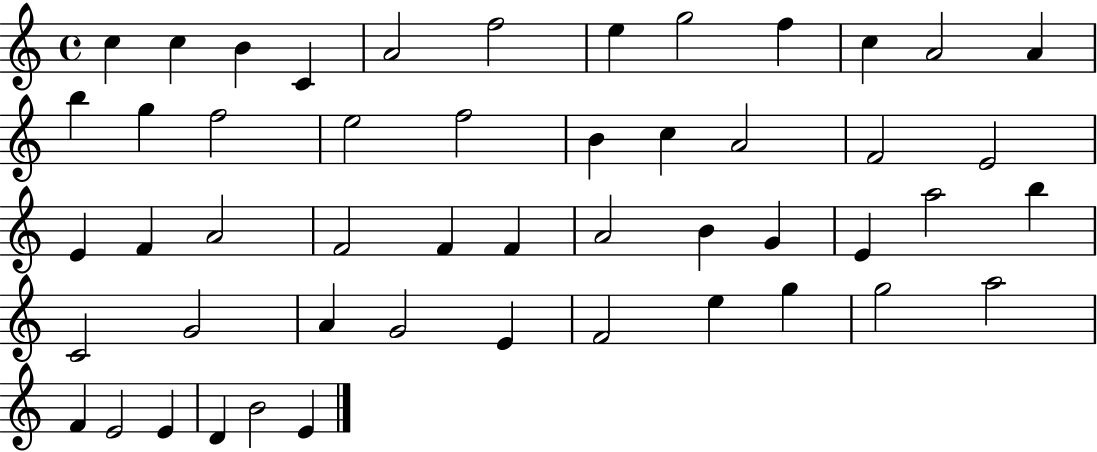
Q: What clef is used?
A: treble